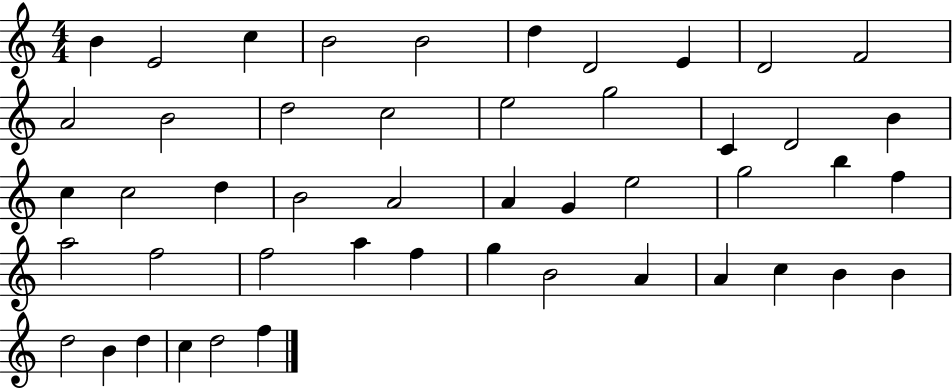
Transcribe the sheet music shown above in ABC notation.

X:1
T:
M:4/4
L:1/8
K:C
B2 E4 c2 | B4 B4 | d2 D4 E2 | D4 F4 |
A4 B4 | d4 c4 | e4 g4 | C2 D4 B2 |
c2 c4 d2 | B4 A4 | A2 G2 e4 | g4 b2 f2 |
a4 f4 | f4 a2 f2 | g2 B4 A2 | A2 c2 B2 B2 |
d4 B2 d2 | c2 d4 f2 |]